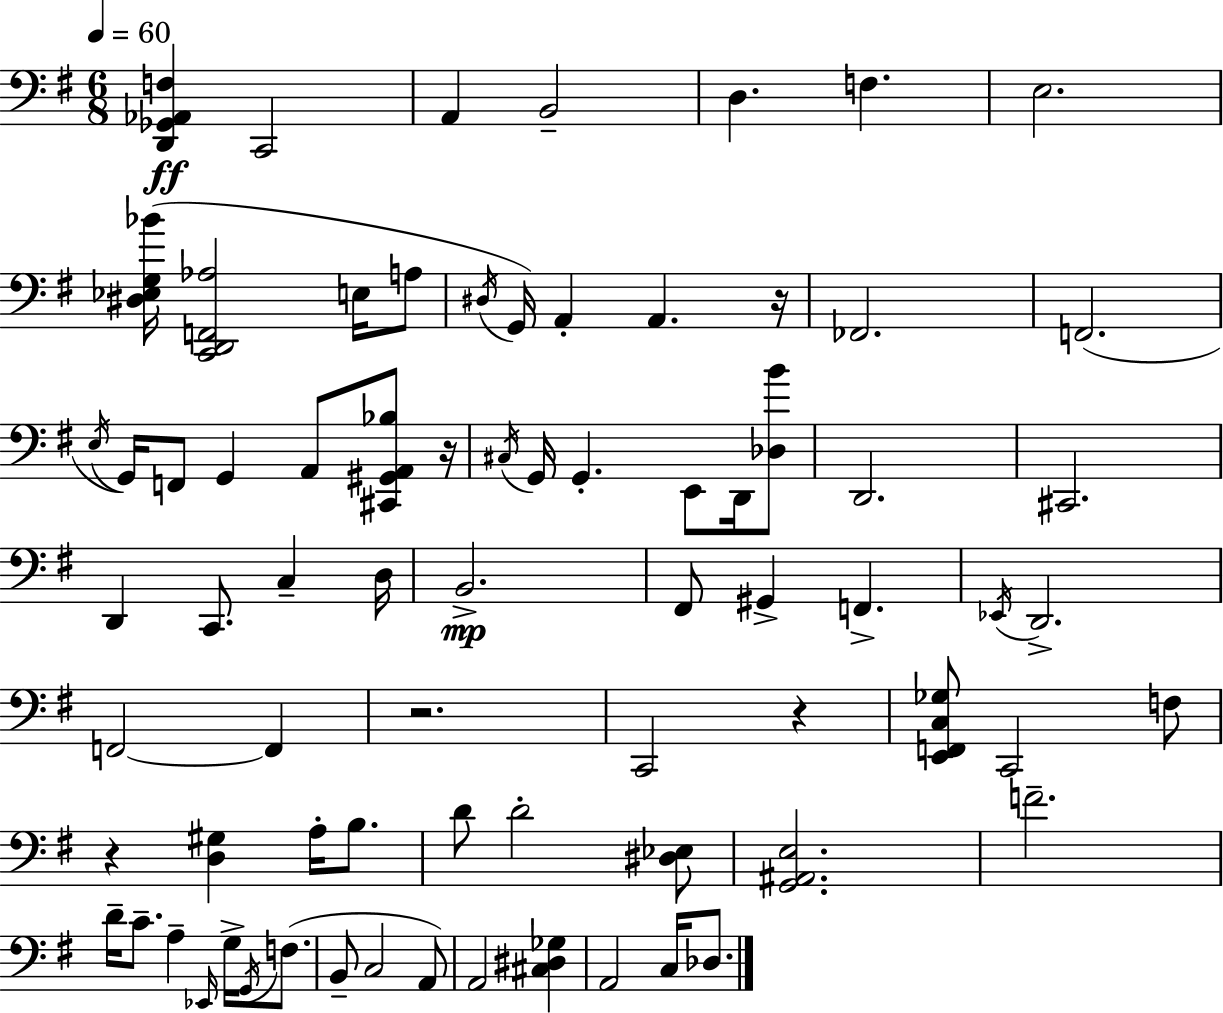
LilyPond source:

{
  \clef bass
  \numericTimeSignature
  \time 6/8
  \key g \major
  \tempo 4 = 60
  <d, ges, aes, f>4\ff c,2 | a,4 b,2-- | d4. f4. | e2. | \break <dis ees g bes'>16( <c, d, f, aes>2 e16 a8 | \acciaccatura { dis16 } g,16) a,4-. a,4. r16 | fes,2. | f,2.( | \break \acciaccatura { e16 } g,16) f,8 g,4 a,8 <cis, gis, a, bes>8 r16 | \acciaccatura { cis16 } g,16 g,4.-. e,8 d,16 <des b'>8 | d,2. | cis,2. | \break d,4 c,8. c4-- d16 | b,2.->\mp | fis,8 gis,4-> f,4.-> | \acciaccatura { ees,16 } d,2.-> | \break f,2~ f,4 | r2. | c,2 r4 | <e, f, c ges>8 c,2 f8 | \break r4 <d gis>4 a16-. b8. | d'8 d'2-. <dis ees>8 | <g, ais, e>2. | f'2.-- | \break d'16-- c'8.-- a4-- \grace { ees,16 } g16-> \acciaccatura { g,16 }( f8. | b,8-- c2 a,8) | a,2 <cis dis ges>4 | a,2 c16 des8. | \break \bar "|."
}